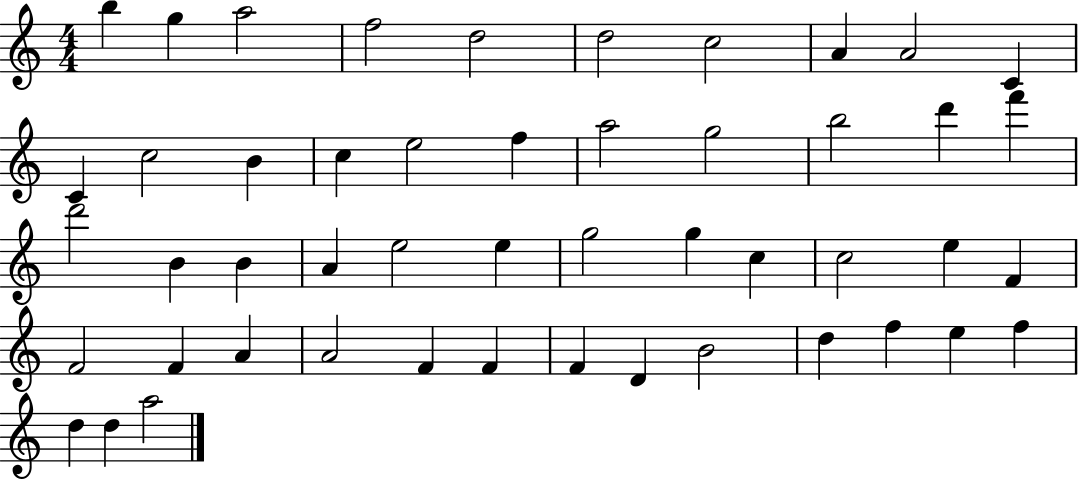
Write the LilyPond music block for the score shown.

{
  \clef treble
  \numericTimeSignature
  \time 4/4
  \key c \major
  b''4 g''4 a''2 | f''2 d''2 | d''2 c''2 | a'4 a'2 c'4 | \break c'4 c''2 b'4 | c''4 e''2 f''4 | a''2 g''2 | b''2 d'''4 f'''4 | \break d'''2 b'4 b'4 | a'4 e''2 e''4 | g''2 g''4 c''4 | c''2 e''4 f'4 | \break f'2 f'4 a'4 | a'2 f'4 f'4 | f'4 d'4 b'2 | d''4 f''4 e''4 f''4 | \break d''4 d''4 a''2 | \bar "|."
}